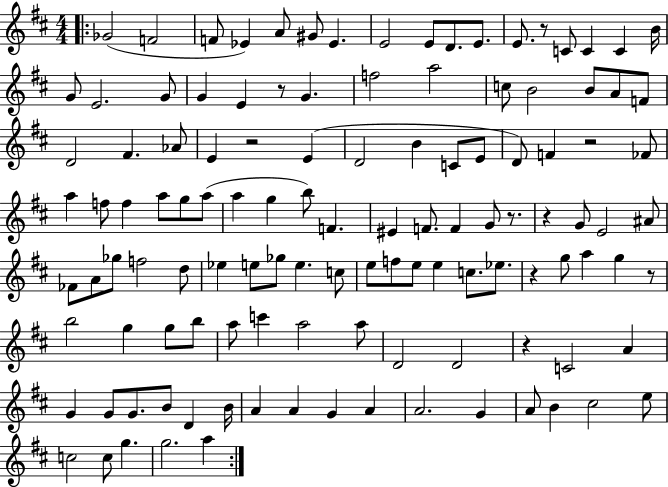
{
  \clef treble
  \numericTimeSignature
  \time 4/4
  \key d \major
  \repeat volta 2 { \bar ".|:" ges'2( f'2 | f'8 ees'4) a'8 gis'8 ees'4. | e'2 e'8 d'8. e'8. | e'8. r8 c'8 c'4 c'4 b'16 | \break g'8 e'2. g'8 | g'4 e'4 r8 g'4. | f''2 a''2 | c''8 b'2 b'8 a'8 f'8 | \break d'2 fis'4. aes'8 | e'4 r2 e'4( | d'2 b'4 c'8 e'8 | d'8) f'4 r2 fes'8 | \break a''4 f''8 f''4 a''8 g''8 a''8( | a''4 g''4 b''8) f'4. | eis'4 f'8. f'4 g'8 r8. | r4 g'8 e'2 ais'8 | \break fes'8 a'8 ges''8 f''2 d''8 | ees''4 e''8 ges''8 e''4. c''8 | e''8 f''8 e''8 e''4 c''8. ees''8. | r4 g''8 a''4 g''4 r8 | \break b''2 g''4 g''8 b''8 | a''8 c'''4 a''2 a''8 | d'2 d'2 | r4 c'2 a'4 | \break g'4 g'8 g'8. b'8 d'4 b'16 | a'4 a'4 g'4 a'4 | a'2. g'4 | a'8 b'4 cis''2 e''8 | \break c''2 c''8 g''4. | g''2. a''4 | }
}